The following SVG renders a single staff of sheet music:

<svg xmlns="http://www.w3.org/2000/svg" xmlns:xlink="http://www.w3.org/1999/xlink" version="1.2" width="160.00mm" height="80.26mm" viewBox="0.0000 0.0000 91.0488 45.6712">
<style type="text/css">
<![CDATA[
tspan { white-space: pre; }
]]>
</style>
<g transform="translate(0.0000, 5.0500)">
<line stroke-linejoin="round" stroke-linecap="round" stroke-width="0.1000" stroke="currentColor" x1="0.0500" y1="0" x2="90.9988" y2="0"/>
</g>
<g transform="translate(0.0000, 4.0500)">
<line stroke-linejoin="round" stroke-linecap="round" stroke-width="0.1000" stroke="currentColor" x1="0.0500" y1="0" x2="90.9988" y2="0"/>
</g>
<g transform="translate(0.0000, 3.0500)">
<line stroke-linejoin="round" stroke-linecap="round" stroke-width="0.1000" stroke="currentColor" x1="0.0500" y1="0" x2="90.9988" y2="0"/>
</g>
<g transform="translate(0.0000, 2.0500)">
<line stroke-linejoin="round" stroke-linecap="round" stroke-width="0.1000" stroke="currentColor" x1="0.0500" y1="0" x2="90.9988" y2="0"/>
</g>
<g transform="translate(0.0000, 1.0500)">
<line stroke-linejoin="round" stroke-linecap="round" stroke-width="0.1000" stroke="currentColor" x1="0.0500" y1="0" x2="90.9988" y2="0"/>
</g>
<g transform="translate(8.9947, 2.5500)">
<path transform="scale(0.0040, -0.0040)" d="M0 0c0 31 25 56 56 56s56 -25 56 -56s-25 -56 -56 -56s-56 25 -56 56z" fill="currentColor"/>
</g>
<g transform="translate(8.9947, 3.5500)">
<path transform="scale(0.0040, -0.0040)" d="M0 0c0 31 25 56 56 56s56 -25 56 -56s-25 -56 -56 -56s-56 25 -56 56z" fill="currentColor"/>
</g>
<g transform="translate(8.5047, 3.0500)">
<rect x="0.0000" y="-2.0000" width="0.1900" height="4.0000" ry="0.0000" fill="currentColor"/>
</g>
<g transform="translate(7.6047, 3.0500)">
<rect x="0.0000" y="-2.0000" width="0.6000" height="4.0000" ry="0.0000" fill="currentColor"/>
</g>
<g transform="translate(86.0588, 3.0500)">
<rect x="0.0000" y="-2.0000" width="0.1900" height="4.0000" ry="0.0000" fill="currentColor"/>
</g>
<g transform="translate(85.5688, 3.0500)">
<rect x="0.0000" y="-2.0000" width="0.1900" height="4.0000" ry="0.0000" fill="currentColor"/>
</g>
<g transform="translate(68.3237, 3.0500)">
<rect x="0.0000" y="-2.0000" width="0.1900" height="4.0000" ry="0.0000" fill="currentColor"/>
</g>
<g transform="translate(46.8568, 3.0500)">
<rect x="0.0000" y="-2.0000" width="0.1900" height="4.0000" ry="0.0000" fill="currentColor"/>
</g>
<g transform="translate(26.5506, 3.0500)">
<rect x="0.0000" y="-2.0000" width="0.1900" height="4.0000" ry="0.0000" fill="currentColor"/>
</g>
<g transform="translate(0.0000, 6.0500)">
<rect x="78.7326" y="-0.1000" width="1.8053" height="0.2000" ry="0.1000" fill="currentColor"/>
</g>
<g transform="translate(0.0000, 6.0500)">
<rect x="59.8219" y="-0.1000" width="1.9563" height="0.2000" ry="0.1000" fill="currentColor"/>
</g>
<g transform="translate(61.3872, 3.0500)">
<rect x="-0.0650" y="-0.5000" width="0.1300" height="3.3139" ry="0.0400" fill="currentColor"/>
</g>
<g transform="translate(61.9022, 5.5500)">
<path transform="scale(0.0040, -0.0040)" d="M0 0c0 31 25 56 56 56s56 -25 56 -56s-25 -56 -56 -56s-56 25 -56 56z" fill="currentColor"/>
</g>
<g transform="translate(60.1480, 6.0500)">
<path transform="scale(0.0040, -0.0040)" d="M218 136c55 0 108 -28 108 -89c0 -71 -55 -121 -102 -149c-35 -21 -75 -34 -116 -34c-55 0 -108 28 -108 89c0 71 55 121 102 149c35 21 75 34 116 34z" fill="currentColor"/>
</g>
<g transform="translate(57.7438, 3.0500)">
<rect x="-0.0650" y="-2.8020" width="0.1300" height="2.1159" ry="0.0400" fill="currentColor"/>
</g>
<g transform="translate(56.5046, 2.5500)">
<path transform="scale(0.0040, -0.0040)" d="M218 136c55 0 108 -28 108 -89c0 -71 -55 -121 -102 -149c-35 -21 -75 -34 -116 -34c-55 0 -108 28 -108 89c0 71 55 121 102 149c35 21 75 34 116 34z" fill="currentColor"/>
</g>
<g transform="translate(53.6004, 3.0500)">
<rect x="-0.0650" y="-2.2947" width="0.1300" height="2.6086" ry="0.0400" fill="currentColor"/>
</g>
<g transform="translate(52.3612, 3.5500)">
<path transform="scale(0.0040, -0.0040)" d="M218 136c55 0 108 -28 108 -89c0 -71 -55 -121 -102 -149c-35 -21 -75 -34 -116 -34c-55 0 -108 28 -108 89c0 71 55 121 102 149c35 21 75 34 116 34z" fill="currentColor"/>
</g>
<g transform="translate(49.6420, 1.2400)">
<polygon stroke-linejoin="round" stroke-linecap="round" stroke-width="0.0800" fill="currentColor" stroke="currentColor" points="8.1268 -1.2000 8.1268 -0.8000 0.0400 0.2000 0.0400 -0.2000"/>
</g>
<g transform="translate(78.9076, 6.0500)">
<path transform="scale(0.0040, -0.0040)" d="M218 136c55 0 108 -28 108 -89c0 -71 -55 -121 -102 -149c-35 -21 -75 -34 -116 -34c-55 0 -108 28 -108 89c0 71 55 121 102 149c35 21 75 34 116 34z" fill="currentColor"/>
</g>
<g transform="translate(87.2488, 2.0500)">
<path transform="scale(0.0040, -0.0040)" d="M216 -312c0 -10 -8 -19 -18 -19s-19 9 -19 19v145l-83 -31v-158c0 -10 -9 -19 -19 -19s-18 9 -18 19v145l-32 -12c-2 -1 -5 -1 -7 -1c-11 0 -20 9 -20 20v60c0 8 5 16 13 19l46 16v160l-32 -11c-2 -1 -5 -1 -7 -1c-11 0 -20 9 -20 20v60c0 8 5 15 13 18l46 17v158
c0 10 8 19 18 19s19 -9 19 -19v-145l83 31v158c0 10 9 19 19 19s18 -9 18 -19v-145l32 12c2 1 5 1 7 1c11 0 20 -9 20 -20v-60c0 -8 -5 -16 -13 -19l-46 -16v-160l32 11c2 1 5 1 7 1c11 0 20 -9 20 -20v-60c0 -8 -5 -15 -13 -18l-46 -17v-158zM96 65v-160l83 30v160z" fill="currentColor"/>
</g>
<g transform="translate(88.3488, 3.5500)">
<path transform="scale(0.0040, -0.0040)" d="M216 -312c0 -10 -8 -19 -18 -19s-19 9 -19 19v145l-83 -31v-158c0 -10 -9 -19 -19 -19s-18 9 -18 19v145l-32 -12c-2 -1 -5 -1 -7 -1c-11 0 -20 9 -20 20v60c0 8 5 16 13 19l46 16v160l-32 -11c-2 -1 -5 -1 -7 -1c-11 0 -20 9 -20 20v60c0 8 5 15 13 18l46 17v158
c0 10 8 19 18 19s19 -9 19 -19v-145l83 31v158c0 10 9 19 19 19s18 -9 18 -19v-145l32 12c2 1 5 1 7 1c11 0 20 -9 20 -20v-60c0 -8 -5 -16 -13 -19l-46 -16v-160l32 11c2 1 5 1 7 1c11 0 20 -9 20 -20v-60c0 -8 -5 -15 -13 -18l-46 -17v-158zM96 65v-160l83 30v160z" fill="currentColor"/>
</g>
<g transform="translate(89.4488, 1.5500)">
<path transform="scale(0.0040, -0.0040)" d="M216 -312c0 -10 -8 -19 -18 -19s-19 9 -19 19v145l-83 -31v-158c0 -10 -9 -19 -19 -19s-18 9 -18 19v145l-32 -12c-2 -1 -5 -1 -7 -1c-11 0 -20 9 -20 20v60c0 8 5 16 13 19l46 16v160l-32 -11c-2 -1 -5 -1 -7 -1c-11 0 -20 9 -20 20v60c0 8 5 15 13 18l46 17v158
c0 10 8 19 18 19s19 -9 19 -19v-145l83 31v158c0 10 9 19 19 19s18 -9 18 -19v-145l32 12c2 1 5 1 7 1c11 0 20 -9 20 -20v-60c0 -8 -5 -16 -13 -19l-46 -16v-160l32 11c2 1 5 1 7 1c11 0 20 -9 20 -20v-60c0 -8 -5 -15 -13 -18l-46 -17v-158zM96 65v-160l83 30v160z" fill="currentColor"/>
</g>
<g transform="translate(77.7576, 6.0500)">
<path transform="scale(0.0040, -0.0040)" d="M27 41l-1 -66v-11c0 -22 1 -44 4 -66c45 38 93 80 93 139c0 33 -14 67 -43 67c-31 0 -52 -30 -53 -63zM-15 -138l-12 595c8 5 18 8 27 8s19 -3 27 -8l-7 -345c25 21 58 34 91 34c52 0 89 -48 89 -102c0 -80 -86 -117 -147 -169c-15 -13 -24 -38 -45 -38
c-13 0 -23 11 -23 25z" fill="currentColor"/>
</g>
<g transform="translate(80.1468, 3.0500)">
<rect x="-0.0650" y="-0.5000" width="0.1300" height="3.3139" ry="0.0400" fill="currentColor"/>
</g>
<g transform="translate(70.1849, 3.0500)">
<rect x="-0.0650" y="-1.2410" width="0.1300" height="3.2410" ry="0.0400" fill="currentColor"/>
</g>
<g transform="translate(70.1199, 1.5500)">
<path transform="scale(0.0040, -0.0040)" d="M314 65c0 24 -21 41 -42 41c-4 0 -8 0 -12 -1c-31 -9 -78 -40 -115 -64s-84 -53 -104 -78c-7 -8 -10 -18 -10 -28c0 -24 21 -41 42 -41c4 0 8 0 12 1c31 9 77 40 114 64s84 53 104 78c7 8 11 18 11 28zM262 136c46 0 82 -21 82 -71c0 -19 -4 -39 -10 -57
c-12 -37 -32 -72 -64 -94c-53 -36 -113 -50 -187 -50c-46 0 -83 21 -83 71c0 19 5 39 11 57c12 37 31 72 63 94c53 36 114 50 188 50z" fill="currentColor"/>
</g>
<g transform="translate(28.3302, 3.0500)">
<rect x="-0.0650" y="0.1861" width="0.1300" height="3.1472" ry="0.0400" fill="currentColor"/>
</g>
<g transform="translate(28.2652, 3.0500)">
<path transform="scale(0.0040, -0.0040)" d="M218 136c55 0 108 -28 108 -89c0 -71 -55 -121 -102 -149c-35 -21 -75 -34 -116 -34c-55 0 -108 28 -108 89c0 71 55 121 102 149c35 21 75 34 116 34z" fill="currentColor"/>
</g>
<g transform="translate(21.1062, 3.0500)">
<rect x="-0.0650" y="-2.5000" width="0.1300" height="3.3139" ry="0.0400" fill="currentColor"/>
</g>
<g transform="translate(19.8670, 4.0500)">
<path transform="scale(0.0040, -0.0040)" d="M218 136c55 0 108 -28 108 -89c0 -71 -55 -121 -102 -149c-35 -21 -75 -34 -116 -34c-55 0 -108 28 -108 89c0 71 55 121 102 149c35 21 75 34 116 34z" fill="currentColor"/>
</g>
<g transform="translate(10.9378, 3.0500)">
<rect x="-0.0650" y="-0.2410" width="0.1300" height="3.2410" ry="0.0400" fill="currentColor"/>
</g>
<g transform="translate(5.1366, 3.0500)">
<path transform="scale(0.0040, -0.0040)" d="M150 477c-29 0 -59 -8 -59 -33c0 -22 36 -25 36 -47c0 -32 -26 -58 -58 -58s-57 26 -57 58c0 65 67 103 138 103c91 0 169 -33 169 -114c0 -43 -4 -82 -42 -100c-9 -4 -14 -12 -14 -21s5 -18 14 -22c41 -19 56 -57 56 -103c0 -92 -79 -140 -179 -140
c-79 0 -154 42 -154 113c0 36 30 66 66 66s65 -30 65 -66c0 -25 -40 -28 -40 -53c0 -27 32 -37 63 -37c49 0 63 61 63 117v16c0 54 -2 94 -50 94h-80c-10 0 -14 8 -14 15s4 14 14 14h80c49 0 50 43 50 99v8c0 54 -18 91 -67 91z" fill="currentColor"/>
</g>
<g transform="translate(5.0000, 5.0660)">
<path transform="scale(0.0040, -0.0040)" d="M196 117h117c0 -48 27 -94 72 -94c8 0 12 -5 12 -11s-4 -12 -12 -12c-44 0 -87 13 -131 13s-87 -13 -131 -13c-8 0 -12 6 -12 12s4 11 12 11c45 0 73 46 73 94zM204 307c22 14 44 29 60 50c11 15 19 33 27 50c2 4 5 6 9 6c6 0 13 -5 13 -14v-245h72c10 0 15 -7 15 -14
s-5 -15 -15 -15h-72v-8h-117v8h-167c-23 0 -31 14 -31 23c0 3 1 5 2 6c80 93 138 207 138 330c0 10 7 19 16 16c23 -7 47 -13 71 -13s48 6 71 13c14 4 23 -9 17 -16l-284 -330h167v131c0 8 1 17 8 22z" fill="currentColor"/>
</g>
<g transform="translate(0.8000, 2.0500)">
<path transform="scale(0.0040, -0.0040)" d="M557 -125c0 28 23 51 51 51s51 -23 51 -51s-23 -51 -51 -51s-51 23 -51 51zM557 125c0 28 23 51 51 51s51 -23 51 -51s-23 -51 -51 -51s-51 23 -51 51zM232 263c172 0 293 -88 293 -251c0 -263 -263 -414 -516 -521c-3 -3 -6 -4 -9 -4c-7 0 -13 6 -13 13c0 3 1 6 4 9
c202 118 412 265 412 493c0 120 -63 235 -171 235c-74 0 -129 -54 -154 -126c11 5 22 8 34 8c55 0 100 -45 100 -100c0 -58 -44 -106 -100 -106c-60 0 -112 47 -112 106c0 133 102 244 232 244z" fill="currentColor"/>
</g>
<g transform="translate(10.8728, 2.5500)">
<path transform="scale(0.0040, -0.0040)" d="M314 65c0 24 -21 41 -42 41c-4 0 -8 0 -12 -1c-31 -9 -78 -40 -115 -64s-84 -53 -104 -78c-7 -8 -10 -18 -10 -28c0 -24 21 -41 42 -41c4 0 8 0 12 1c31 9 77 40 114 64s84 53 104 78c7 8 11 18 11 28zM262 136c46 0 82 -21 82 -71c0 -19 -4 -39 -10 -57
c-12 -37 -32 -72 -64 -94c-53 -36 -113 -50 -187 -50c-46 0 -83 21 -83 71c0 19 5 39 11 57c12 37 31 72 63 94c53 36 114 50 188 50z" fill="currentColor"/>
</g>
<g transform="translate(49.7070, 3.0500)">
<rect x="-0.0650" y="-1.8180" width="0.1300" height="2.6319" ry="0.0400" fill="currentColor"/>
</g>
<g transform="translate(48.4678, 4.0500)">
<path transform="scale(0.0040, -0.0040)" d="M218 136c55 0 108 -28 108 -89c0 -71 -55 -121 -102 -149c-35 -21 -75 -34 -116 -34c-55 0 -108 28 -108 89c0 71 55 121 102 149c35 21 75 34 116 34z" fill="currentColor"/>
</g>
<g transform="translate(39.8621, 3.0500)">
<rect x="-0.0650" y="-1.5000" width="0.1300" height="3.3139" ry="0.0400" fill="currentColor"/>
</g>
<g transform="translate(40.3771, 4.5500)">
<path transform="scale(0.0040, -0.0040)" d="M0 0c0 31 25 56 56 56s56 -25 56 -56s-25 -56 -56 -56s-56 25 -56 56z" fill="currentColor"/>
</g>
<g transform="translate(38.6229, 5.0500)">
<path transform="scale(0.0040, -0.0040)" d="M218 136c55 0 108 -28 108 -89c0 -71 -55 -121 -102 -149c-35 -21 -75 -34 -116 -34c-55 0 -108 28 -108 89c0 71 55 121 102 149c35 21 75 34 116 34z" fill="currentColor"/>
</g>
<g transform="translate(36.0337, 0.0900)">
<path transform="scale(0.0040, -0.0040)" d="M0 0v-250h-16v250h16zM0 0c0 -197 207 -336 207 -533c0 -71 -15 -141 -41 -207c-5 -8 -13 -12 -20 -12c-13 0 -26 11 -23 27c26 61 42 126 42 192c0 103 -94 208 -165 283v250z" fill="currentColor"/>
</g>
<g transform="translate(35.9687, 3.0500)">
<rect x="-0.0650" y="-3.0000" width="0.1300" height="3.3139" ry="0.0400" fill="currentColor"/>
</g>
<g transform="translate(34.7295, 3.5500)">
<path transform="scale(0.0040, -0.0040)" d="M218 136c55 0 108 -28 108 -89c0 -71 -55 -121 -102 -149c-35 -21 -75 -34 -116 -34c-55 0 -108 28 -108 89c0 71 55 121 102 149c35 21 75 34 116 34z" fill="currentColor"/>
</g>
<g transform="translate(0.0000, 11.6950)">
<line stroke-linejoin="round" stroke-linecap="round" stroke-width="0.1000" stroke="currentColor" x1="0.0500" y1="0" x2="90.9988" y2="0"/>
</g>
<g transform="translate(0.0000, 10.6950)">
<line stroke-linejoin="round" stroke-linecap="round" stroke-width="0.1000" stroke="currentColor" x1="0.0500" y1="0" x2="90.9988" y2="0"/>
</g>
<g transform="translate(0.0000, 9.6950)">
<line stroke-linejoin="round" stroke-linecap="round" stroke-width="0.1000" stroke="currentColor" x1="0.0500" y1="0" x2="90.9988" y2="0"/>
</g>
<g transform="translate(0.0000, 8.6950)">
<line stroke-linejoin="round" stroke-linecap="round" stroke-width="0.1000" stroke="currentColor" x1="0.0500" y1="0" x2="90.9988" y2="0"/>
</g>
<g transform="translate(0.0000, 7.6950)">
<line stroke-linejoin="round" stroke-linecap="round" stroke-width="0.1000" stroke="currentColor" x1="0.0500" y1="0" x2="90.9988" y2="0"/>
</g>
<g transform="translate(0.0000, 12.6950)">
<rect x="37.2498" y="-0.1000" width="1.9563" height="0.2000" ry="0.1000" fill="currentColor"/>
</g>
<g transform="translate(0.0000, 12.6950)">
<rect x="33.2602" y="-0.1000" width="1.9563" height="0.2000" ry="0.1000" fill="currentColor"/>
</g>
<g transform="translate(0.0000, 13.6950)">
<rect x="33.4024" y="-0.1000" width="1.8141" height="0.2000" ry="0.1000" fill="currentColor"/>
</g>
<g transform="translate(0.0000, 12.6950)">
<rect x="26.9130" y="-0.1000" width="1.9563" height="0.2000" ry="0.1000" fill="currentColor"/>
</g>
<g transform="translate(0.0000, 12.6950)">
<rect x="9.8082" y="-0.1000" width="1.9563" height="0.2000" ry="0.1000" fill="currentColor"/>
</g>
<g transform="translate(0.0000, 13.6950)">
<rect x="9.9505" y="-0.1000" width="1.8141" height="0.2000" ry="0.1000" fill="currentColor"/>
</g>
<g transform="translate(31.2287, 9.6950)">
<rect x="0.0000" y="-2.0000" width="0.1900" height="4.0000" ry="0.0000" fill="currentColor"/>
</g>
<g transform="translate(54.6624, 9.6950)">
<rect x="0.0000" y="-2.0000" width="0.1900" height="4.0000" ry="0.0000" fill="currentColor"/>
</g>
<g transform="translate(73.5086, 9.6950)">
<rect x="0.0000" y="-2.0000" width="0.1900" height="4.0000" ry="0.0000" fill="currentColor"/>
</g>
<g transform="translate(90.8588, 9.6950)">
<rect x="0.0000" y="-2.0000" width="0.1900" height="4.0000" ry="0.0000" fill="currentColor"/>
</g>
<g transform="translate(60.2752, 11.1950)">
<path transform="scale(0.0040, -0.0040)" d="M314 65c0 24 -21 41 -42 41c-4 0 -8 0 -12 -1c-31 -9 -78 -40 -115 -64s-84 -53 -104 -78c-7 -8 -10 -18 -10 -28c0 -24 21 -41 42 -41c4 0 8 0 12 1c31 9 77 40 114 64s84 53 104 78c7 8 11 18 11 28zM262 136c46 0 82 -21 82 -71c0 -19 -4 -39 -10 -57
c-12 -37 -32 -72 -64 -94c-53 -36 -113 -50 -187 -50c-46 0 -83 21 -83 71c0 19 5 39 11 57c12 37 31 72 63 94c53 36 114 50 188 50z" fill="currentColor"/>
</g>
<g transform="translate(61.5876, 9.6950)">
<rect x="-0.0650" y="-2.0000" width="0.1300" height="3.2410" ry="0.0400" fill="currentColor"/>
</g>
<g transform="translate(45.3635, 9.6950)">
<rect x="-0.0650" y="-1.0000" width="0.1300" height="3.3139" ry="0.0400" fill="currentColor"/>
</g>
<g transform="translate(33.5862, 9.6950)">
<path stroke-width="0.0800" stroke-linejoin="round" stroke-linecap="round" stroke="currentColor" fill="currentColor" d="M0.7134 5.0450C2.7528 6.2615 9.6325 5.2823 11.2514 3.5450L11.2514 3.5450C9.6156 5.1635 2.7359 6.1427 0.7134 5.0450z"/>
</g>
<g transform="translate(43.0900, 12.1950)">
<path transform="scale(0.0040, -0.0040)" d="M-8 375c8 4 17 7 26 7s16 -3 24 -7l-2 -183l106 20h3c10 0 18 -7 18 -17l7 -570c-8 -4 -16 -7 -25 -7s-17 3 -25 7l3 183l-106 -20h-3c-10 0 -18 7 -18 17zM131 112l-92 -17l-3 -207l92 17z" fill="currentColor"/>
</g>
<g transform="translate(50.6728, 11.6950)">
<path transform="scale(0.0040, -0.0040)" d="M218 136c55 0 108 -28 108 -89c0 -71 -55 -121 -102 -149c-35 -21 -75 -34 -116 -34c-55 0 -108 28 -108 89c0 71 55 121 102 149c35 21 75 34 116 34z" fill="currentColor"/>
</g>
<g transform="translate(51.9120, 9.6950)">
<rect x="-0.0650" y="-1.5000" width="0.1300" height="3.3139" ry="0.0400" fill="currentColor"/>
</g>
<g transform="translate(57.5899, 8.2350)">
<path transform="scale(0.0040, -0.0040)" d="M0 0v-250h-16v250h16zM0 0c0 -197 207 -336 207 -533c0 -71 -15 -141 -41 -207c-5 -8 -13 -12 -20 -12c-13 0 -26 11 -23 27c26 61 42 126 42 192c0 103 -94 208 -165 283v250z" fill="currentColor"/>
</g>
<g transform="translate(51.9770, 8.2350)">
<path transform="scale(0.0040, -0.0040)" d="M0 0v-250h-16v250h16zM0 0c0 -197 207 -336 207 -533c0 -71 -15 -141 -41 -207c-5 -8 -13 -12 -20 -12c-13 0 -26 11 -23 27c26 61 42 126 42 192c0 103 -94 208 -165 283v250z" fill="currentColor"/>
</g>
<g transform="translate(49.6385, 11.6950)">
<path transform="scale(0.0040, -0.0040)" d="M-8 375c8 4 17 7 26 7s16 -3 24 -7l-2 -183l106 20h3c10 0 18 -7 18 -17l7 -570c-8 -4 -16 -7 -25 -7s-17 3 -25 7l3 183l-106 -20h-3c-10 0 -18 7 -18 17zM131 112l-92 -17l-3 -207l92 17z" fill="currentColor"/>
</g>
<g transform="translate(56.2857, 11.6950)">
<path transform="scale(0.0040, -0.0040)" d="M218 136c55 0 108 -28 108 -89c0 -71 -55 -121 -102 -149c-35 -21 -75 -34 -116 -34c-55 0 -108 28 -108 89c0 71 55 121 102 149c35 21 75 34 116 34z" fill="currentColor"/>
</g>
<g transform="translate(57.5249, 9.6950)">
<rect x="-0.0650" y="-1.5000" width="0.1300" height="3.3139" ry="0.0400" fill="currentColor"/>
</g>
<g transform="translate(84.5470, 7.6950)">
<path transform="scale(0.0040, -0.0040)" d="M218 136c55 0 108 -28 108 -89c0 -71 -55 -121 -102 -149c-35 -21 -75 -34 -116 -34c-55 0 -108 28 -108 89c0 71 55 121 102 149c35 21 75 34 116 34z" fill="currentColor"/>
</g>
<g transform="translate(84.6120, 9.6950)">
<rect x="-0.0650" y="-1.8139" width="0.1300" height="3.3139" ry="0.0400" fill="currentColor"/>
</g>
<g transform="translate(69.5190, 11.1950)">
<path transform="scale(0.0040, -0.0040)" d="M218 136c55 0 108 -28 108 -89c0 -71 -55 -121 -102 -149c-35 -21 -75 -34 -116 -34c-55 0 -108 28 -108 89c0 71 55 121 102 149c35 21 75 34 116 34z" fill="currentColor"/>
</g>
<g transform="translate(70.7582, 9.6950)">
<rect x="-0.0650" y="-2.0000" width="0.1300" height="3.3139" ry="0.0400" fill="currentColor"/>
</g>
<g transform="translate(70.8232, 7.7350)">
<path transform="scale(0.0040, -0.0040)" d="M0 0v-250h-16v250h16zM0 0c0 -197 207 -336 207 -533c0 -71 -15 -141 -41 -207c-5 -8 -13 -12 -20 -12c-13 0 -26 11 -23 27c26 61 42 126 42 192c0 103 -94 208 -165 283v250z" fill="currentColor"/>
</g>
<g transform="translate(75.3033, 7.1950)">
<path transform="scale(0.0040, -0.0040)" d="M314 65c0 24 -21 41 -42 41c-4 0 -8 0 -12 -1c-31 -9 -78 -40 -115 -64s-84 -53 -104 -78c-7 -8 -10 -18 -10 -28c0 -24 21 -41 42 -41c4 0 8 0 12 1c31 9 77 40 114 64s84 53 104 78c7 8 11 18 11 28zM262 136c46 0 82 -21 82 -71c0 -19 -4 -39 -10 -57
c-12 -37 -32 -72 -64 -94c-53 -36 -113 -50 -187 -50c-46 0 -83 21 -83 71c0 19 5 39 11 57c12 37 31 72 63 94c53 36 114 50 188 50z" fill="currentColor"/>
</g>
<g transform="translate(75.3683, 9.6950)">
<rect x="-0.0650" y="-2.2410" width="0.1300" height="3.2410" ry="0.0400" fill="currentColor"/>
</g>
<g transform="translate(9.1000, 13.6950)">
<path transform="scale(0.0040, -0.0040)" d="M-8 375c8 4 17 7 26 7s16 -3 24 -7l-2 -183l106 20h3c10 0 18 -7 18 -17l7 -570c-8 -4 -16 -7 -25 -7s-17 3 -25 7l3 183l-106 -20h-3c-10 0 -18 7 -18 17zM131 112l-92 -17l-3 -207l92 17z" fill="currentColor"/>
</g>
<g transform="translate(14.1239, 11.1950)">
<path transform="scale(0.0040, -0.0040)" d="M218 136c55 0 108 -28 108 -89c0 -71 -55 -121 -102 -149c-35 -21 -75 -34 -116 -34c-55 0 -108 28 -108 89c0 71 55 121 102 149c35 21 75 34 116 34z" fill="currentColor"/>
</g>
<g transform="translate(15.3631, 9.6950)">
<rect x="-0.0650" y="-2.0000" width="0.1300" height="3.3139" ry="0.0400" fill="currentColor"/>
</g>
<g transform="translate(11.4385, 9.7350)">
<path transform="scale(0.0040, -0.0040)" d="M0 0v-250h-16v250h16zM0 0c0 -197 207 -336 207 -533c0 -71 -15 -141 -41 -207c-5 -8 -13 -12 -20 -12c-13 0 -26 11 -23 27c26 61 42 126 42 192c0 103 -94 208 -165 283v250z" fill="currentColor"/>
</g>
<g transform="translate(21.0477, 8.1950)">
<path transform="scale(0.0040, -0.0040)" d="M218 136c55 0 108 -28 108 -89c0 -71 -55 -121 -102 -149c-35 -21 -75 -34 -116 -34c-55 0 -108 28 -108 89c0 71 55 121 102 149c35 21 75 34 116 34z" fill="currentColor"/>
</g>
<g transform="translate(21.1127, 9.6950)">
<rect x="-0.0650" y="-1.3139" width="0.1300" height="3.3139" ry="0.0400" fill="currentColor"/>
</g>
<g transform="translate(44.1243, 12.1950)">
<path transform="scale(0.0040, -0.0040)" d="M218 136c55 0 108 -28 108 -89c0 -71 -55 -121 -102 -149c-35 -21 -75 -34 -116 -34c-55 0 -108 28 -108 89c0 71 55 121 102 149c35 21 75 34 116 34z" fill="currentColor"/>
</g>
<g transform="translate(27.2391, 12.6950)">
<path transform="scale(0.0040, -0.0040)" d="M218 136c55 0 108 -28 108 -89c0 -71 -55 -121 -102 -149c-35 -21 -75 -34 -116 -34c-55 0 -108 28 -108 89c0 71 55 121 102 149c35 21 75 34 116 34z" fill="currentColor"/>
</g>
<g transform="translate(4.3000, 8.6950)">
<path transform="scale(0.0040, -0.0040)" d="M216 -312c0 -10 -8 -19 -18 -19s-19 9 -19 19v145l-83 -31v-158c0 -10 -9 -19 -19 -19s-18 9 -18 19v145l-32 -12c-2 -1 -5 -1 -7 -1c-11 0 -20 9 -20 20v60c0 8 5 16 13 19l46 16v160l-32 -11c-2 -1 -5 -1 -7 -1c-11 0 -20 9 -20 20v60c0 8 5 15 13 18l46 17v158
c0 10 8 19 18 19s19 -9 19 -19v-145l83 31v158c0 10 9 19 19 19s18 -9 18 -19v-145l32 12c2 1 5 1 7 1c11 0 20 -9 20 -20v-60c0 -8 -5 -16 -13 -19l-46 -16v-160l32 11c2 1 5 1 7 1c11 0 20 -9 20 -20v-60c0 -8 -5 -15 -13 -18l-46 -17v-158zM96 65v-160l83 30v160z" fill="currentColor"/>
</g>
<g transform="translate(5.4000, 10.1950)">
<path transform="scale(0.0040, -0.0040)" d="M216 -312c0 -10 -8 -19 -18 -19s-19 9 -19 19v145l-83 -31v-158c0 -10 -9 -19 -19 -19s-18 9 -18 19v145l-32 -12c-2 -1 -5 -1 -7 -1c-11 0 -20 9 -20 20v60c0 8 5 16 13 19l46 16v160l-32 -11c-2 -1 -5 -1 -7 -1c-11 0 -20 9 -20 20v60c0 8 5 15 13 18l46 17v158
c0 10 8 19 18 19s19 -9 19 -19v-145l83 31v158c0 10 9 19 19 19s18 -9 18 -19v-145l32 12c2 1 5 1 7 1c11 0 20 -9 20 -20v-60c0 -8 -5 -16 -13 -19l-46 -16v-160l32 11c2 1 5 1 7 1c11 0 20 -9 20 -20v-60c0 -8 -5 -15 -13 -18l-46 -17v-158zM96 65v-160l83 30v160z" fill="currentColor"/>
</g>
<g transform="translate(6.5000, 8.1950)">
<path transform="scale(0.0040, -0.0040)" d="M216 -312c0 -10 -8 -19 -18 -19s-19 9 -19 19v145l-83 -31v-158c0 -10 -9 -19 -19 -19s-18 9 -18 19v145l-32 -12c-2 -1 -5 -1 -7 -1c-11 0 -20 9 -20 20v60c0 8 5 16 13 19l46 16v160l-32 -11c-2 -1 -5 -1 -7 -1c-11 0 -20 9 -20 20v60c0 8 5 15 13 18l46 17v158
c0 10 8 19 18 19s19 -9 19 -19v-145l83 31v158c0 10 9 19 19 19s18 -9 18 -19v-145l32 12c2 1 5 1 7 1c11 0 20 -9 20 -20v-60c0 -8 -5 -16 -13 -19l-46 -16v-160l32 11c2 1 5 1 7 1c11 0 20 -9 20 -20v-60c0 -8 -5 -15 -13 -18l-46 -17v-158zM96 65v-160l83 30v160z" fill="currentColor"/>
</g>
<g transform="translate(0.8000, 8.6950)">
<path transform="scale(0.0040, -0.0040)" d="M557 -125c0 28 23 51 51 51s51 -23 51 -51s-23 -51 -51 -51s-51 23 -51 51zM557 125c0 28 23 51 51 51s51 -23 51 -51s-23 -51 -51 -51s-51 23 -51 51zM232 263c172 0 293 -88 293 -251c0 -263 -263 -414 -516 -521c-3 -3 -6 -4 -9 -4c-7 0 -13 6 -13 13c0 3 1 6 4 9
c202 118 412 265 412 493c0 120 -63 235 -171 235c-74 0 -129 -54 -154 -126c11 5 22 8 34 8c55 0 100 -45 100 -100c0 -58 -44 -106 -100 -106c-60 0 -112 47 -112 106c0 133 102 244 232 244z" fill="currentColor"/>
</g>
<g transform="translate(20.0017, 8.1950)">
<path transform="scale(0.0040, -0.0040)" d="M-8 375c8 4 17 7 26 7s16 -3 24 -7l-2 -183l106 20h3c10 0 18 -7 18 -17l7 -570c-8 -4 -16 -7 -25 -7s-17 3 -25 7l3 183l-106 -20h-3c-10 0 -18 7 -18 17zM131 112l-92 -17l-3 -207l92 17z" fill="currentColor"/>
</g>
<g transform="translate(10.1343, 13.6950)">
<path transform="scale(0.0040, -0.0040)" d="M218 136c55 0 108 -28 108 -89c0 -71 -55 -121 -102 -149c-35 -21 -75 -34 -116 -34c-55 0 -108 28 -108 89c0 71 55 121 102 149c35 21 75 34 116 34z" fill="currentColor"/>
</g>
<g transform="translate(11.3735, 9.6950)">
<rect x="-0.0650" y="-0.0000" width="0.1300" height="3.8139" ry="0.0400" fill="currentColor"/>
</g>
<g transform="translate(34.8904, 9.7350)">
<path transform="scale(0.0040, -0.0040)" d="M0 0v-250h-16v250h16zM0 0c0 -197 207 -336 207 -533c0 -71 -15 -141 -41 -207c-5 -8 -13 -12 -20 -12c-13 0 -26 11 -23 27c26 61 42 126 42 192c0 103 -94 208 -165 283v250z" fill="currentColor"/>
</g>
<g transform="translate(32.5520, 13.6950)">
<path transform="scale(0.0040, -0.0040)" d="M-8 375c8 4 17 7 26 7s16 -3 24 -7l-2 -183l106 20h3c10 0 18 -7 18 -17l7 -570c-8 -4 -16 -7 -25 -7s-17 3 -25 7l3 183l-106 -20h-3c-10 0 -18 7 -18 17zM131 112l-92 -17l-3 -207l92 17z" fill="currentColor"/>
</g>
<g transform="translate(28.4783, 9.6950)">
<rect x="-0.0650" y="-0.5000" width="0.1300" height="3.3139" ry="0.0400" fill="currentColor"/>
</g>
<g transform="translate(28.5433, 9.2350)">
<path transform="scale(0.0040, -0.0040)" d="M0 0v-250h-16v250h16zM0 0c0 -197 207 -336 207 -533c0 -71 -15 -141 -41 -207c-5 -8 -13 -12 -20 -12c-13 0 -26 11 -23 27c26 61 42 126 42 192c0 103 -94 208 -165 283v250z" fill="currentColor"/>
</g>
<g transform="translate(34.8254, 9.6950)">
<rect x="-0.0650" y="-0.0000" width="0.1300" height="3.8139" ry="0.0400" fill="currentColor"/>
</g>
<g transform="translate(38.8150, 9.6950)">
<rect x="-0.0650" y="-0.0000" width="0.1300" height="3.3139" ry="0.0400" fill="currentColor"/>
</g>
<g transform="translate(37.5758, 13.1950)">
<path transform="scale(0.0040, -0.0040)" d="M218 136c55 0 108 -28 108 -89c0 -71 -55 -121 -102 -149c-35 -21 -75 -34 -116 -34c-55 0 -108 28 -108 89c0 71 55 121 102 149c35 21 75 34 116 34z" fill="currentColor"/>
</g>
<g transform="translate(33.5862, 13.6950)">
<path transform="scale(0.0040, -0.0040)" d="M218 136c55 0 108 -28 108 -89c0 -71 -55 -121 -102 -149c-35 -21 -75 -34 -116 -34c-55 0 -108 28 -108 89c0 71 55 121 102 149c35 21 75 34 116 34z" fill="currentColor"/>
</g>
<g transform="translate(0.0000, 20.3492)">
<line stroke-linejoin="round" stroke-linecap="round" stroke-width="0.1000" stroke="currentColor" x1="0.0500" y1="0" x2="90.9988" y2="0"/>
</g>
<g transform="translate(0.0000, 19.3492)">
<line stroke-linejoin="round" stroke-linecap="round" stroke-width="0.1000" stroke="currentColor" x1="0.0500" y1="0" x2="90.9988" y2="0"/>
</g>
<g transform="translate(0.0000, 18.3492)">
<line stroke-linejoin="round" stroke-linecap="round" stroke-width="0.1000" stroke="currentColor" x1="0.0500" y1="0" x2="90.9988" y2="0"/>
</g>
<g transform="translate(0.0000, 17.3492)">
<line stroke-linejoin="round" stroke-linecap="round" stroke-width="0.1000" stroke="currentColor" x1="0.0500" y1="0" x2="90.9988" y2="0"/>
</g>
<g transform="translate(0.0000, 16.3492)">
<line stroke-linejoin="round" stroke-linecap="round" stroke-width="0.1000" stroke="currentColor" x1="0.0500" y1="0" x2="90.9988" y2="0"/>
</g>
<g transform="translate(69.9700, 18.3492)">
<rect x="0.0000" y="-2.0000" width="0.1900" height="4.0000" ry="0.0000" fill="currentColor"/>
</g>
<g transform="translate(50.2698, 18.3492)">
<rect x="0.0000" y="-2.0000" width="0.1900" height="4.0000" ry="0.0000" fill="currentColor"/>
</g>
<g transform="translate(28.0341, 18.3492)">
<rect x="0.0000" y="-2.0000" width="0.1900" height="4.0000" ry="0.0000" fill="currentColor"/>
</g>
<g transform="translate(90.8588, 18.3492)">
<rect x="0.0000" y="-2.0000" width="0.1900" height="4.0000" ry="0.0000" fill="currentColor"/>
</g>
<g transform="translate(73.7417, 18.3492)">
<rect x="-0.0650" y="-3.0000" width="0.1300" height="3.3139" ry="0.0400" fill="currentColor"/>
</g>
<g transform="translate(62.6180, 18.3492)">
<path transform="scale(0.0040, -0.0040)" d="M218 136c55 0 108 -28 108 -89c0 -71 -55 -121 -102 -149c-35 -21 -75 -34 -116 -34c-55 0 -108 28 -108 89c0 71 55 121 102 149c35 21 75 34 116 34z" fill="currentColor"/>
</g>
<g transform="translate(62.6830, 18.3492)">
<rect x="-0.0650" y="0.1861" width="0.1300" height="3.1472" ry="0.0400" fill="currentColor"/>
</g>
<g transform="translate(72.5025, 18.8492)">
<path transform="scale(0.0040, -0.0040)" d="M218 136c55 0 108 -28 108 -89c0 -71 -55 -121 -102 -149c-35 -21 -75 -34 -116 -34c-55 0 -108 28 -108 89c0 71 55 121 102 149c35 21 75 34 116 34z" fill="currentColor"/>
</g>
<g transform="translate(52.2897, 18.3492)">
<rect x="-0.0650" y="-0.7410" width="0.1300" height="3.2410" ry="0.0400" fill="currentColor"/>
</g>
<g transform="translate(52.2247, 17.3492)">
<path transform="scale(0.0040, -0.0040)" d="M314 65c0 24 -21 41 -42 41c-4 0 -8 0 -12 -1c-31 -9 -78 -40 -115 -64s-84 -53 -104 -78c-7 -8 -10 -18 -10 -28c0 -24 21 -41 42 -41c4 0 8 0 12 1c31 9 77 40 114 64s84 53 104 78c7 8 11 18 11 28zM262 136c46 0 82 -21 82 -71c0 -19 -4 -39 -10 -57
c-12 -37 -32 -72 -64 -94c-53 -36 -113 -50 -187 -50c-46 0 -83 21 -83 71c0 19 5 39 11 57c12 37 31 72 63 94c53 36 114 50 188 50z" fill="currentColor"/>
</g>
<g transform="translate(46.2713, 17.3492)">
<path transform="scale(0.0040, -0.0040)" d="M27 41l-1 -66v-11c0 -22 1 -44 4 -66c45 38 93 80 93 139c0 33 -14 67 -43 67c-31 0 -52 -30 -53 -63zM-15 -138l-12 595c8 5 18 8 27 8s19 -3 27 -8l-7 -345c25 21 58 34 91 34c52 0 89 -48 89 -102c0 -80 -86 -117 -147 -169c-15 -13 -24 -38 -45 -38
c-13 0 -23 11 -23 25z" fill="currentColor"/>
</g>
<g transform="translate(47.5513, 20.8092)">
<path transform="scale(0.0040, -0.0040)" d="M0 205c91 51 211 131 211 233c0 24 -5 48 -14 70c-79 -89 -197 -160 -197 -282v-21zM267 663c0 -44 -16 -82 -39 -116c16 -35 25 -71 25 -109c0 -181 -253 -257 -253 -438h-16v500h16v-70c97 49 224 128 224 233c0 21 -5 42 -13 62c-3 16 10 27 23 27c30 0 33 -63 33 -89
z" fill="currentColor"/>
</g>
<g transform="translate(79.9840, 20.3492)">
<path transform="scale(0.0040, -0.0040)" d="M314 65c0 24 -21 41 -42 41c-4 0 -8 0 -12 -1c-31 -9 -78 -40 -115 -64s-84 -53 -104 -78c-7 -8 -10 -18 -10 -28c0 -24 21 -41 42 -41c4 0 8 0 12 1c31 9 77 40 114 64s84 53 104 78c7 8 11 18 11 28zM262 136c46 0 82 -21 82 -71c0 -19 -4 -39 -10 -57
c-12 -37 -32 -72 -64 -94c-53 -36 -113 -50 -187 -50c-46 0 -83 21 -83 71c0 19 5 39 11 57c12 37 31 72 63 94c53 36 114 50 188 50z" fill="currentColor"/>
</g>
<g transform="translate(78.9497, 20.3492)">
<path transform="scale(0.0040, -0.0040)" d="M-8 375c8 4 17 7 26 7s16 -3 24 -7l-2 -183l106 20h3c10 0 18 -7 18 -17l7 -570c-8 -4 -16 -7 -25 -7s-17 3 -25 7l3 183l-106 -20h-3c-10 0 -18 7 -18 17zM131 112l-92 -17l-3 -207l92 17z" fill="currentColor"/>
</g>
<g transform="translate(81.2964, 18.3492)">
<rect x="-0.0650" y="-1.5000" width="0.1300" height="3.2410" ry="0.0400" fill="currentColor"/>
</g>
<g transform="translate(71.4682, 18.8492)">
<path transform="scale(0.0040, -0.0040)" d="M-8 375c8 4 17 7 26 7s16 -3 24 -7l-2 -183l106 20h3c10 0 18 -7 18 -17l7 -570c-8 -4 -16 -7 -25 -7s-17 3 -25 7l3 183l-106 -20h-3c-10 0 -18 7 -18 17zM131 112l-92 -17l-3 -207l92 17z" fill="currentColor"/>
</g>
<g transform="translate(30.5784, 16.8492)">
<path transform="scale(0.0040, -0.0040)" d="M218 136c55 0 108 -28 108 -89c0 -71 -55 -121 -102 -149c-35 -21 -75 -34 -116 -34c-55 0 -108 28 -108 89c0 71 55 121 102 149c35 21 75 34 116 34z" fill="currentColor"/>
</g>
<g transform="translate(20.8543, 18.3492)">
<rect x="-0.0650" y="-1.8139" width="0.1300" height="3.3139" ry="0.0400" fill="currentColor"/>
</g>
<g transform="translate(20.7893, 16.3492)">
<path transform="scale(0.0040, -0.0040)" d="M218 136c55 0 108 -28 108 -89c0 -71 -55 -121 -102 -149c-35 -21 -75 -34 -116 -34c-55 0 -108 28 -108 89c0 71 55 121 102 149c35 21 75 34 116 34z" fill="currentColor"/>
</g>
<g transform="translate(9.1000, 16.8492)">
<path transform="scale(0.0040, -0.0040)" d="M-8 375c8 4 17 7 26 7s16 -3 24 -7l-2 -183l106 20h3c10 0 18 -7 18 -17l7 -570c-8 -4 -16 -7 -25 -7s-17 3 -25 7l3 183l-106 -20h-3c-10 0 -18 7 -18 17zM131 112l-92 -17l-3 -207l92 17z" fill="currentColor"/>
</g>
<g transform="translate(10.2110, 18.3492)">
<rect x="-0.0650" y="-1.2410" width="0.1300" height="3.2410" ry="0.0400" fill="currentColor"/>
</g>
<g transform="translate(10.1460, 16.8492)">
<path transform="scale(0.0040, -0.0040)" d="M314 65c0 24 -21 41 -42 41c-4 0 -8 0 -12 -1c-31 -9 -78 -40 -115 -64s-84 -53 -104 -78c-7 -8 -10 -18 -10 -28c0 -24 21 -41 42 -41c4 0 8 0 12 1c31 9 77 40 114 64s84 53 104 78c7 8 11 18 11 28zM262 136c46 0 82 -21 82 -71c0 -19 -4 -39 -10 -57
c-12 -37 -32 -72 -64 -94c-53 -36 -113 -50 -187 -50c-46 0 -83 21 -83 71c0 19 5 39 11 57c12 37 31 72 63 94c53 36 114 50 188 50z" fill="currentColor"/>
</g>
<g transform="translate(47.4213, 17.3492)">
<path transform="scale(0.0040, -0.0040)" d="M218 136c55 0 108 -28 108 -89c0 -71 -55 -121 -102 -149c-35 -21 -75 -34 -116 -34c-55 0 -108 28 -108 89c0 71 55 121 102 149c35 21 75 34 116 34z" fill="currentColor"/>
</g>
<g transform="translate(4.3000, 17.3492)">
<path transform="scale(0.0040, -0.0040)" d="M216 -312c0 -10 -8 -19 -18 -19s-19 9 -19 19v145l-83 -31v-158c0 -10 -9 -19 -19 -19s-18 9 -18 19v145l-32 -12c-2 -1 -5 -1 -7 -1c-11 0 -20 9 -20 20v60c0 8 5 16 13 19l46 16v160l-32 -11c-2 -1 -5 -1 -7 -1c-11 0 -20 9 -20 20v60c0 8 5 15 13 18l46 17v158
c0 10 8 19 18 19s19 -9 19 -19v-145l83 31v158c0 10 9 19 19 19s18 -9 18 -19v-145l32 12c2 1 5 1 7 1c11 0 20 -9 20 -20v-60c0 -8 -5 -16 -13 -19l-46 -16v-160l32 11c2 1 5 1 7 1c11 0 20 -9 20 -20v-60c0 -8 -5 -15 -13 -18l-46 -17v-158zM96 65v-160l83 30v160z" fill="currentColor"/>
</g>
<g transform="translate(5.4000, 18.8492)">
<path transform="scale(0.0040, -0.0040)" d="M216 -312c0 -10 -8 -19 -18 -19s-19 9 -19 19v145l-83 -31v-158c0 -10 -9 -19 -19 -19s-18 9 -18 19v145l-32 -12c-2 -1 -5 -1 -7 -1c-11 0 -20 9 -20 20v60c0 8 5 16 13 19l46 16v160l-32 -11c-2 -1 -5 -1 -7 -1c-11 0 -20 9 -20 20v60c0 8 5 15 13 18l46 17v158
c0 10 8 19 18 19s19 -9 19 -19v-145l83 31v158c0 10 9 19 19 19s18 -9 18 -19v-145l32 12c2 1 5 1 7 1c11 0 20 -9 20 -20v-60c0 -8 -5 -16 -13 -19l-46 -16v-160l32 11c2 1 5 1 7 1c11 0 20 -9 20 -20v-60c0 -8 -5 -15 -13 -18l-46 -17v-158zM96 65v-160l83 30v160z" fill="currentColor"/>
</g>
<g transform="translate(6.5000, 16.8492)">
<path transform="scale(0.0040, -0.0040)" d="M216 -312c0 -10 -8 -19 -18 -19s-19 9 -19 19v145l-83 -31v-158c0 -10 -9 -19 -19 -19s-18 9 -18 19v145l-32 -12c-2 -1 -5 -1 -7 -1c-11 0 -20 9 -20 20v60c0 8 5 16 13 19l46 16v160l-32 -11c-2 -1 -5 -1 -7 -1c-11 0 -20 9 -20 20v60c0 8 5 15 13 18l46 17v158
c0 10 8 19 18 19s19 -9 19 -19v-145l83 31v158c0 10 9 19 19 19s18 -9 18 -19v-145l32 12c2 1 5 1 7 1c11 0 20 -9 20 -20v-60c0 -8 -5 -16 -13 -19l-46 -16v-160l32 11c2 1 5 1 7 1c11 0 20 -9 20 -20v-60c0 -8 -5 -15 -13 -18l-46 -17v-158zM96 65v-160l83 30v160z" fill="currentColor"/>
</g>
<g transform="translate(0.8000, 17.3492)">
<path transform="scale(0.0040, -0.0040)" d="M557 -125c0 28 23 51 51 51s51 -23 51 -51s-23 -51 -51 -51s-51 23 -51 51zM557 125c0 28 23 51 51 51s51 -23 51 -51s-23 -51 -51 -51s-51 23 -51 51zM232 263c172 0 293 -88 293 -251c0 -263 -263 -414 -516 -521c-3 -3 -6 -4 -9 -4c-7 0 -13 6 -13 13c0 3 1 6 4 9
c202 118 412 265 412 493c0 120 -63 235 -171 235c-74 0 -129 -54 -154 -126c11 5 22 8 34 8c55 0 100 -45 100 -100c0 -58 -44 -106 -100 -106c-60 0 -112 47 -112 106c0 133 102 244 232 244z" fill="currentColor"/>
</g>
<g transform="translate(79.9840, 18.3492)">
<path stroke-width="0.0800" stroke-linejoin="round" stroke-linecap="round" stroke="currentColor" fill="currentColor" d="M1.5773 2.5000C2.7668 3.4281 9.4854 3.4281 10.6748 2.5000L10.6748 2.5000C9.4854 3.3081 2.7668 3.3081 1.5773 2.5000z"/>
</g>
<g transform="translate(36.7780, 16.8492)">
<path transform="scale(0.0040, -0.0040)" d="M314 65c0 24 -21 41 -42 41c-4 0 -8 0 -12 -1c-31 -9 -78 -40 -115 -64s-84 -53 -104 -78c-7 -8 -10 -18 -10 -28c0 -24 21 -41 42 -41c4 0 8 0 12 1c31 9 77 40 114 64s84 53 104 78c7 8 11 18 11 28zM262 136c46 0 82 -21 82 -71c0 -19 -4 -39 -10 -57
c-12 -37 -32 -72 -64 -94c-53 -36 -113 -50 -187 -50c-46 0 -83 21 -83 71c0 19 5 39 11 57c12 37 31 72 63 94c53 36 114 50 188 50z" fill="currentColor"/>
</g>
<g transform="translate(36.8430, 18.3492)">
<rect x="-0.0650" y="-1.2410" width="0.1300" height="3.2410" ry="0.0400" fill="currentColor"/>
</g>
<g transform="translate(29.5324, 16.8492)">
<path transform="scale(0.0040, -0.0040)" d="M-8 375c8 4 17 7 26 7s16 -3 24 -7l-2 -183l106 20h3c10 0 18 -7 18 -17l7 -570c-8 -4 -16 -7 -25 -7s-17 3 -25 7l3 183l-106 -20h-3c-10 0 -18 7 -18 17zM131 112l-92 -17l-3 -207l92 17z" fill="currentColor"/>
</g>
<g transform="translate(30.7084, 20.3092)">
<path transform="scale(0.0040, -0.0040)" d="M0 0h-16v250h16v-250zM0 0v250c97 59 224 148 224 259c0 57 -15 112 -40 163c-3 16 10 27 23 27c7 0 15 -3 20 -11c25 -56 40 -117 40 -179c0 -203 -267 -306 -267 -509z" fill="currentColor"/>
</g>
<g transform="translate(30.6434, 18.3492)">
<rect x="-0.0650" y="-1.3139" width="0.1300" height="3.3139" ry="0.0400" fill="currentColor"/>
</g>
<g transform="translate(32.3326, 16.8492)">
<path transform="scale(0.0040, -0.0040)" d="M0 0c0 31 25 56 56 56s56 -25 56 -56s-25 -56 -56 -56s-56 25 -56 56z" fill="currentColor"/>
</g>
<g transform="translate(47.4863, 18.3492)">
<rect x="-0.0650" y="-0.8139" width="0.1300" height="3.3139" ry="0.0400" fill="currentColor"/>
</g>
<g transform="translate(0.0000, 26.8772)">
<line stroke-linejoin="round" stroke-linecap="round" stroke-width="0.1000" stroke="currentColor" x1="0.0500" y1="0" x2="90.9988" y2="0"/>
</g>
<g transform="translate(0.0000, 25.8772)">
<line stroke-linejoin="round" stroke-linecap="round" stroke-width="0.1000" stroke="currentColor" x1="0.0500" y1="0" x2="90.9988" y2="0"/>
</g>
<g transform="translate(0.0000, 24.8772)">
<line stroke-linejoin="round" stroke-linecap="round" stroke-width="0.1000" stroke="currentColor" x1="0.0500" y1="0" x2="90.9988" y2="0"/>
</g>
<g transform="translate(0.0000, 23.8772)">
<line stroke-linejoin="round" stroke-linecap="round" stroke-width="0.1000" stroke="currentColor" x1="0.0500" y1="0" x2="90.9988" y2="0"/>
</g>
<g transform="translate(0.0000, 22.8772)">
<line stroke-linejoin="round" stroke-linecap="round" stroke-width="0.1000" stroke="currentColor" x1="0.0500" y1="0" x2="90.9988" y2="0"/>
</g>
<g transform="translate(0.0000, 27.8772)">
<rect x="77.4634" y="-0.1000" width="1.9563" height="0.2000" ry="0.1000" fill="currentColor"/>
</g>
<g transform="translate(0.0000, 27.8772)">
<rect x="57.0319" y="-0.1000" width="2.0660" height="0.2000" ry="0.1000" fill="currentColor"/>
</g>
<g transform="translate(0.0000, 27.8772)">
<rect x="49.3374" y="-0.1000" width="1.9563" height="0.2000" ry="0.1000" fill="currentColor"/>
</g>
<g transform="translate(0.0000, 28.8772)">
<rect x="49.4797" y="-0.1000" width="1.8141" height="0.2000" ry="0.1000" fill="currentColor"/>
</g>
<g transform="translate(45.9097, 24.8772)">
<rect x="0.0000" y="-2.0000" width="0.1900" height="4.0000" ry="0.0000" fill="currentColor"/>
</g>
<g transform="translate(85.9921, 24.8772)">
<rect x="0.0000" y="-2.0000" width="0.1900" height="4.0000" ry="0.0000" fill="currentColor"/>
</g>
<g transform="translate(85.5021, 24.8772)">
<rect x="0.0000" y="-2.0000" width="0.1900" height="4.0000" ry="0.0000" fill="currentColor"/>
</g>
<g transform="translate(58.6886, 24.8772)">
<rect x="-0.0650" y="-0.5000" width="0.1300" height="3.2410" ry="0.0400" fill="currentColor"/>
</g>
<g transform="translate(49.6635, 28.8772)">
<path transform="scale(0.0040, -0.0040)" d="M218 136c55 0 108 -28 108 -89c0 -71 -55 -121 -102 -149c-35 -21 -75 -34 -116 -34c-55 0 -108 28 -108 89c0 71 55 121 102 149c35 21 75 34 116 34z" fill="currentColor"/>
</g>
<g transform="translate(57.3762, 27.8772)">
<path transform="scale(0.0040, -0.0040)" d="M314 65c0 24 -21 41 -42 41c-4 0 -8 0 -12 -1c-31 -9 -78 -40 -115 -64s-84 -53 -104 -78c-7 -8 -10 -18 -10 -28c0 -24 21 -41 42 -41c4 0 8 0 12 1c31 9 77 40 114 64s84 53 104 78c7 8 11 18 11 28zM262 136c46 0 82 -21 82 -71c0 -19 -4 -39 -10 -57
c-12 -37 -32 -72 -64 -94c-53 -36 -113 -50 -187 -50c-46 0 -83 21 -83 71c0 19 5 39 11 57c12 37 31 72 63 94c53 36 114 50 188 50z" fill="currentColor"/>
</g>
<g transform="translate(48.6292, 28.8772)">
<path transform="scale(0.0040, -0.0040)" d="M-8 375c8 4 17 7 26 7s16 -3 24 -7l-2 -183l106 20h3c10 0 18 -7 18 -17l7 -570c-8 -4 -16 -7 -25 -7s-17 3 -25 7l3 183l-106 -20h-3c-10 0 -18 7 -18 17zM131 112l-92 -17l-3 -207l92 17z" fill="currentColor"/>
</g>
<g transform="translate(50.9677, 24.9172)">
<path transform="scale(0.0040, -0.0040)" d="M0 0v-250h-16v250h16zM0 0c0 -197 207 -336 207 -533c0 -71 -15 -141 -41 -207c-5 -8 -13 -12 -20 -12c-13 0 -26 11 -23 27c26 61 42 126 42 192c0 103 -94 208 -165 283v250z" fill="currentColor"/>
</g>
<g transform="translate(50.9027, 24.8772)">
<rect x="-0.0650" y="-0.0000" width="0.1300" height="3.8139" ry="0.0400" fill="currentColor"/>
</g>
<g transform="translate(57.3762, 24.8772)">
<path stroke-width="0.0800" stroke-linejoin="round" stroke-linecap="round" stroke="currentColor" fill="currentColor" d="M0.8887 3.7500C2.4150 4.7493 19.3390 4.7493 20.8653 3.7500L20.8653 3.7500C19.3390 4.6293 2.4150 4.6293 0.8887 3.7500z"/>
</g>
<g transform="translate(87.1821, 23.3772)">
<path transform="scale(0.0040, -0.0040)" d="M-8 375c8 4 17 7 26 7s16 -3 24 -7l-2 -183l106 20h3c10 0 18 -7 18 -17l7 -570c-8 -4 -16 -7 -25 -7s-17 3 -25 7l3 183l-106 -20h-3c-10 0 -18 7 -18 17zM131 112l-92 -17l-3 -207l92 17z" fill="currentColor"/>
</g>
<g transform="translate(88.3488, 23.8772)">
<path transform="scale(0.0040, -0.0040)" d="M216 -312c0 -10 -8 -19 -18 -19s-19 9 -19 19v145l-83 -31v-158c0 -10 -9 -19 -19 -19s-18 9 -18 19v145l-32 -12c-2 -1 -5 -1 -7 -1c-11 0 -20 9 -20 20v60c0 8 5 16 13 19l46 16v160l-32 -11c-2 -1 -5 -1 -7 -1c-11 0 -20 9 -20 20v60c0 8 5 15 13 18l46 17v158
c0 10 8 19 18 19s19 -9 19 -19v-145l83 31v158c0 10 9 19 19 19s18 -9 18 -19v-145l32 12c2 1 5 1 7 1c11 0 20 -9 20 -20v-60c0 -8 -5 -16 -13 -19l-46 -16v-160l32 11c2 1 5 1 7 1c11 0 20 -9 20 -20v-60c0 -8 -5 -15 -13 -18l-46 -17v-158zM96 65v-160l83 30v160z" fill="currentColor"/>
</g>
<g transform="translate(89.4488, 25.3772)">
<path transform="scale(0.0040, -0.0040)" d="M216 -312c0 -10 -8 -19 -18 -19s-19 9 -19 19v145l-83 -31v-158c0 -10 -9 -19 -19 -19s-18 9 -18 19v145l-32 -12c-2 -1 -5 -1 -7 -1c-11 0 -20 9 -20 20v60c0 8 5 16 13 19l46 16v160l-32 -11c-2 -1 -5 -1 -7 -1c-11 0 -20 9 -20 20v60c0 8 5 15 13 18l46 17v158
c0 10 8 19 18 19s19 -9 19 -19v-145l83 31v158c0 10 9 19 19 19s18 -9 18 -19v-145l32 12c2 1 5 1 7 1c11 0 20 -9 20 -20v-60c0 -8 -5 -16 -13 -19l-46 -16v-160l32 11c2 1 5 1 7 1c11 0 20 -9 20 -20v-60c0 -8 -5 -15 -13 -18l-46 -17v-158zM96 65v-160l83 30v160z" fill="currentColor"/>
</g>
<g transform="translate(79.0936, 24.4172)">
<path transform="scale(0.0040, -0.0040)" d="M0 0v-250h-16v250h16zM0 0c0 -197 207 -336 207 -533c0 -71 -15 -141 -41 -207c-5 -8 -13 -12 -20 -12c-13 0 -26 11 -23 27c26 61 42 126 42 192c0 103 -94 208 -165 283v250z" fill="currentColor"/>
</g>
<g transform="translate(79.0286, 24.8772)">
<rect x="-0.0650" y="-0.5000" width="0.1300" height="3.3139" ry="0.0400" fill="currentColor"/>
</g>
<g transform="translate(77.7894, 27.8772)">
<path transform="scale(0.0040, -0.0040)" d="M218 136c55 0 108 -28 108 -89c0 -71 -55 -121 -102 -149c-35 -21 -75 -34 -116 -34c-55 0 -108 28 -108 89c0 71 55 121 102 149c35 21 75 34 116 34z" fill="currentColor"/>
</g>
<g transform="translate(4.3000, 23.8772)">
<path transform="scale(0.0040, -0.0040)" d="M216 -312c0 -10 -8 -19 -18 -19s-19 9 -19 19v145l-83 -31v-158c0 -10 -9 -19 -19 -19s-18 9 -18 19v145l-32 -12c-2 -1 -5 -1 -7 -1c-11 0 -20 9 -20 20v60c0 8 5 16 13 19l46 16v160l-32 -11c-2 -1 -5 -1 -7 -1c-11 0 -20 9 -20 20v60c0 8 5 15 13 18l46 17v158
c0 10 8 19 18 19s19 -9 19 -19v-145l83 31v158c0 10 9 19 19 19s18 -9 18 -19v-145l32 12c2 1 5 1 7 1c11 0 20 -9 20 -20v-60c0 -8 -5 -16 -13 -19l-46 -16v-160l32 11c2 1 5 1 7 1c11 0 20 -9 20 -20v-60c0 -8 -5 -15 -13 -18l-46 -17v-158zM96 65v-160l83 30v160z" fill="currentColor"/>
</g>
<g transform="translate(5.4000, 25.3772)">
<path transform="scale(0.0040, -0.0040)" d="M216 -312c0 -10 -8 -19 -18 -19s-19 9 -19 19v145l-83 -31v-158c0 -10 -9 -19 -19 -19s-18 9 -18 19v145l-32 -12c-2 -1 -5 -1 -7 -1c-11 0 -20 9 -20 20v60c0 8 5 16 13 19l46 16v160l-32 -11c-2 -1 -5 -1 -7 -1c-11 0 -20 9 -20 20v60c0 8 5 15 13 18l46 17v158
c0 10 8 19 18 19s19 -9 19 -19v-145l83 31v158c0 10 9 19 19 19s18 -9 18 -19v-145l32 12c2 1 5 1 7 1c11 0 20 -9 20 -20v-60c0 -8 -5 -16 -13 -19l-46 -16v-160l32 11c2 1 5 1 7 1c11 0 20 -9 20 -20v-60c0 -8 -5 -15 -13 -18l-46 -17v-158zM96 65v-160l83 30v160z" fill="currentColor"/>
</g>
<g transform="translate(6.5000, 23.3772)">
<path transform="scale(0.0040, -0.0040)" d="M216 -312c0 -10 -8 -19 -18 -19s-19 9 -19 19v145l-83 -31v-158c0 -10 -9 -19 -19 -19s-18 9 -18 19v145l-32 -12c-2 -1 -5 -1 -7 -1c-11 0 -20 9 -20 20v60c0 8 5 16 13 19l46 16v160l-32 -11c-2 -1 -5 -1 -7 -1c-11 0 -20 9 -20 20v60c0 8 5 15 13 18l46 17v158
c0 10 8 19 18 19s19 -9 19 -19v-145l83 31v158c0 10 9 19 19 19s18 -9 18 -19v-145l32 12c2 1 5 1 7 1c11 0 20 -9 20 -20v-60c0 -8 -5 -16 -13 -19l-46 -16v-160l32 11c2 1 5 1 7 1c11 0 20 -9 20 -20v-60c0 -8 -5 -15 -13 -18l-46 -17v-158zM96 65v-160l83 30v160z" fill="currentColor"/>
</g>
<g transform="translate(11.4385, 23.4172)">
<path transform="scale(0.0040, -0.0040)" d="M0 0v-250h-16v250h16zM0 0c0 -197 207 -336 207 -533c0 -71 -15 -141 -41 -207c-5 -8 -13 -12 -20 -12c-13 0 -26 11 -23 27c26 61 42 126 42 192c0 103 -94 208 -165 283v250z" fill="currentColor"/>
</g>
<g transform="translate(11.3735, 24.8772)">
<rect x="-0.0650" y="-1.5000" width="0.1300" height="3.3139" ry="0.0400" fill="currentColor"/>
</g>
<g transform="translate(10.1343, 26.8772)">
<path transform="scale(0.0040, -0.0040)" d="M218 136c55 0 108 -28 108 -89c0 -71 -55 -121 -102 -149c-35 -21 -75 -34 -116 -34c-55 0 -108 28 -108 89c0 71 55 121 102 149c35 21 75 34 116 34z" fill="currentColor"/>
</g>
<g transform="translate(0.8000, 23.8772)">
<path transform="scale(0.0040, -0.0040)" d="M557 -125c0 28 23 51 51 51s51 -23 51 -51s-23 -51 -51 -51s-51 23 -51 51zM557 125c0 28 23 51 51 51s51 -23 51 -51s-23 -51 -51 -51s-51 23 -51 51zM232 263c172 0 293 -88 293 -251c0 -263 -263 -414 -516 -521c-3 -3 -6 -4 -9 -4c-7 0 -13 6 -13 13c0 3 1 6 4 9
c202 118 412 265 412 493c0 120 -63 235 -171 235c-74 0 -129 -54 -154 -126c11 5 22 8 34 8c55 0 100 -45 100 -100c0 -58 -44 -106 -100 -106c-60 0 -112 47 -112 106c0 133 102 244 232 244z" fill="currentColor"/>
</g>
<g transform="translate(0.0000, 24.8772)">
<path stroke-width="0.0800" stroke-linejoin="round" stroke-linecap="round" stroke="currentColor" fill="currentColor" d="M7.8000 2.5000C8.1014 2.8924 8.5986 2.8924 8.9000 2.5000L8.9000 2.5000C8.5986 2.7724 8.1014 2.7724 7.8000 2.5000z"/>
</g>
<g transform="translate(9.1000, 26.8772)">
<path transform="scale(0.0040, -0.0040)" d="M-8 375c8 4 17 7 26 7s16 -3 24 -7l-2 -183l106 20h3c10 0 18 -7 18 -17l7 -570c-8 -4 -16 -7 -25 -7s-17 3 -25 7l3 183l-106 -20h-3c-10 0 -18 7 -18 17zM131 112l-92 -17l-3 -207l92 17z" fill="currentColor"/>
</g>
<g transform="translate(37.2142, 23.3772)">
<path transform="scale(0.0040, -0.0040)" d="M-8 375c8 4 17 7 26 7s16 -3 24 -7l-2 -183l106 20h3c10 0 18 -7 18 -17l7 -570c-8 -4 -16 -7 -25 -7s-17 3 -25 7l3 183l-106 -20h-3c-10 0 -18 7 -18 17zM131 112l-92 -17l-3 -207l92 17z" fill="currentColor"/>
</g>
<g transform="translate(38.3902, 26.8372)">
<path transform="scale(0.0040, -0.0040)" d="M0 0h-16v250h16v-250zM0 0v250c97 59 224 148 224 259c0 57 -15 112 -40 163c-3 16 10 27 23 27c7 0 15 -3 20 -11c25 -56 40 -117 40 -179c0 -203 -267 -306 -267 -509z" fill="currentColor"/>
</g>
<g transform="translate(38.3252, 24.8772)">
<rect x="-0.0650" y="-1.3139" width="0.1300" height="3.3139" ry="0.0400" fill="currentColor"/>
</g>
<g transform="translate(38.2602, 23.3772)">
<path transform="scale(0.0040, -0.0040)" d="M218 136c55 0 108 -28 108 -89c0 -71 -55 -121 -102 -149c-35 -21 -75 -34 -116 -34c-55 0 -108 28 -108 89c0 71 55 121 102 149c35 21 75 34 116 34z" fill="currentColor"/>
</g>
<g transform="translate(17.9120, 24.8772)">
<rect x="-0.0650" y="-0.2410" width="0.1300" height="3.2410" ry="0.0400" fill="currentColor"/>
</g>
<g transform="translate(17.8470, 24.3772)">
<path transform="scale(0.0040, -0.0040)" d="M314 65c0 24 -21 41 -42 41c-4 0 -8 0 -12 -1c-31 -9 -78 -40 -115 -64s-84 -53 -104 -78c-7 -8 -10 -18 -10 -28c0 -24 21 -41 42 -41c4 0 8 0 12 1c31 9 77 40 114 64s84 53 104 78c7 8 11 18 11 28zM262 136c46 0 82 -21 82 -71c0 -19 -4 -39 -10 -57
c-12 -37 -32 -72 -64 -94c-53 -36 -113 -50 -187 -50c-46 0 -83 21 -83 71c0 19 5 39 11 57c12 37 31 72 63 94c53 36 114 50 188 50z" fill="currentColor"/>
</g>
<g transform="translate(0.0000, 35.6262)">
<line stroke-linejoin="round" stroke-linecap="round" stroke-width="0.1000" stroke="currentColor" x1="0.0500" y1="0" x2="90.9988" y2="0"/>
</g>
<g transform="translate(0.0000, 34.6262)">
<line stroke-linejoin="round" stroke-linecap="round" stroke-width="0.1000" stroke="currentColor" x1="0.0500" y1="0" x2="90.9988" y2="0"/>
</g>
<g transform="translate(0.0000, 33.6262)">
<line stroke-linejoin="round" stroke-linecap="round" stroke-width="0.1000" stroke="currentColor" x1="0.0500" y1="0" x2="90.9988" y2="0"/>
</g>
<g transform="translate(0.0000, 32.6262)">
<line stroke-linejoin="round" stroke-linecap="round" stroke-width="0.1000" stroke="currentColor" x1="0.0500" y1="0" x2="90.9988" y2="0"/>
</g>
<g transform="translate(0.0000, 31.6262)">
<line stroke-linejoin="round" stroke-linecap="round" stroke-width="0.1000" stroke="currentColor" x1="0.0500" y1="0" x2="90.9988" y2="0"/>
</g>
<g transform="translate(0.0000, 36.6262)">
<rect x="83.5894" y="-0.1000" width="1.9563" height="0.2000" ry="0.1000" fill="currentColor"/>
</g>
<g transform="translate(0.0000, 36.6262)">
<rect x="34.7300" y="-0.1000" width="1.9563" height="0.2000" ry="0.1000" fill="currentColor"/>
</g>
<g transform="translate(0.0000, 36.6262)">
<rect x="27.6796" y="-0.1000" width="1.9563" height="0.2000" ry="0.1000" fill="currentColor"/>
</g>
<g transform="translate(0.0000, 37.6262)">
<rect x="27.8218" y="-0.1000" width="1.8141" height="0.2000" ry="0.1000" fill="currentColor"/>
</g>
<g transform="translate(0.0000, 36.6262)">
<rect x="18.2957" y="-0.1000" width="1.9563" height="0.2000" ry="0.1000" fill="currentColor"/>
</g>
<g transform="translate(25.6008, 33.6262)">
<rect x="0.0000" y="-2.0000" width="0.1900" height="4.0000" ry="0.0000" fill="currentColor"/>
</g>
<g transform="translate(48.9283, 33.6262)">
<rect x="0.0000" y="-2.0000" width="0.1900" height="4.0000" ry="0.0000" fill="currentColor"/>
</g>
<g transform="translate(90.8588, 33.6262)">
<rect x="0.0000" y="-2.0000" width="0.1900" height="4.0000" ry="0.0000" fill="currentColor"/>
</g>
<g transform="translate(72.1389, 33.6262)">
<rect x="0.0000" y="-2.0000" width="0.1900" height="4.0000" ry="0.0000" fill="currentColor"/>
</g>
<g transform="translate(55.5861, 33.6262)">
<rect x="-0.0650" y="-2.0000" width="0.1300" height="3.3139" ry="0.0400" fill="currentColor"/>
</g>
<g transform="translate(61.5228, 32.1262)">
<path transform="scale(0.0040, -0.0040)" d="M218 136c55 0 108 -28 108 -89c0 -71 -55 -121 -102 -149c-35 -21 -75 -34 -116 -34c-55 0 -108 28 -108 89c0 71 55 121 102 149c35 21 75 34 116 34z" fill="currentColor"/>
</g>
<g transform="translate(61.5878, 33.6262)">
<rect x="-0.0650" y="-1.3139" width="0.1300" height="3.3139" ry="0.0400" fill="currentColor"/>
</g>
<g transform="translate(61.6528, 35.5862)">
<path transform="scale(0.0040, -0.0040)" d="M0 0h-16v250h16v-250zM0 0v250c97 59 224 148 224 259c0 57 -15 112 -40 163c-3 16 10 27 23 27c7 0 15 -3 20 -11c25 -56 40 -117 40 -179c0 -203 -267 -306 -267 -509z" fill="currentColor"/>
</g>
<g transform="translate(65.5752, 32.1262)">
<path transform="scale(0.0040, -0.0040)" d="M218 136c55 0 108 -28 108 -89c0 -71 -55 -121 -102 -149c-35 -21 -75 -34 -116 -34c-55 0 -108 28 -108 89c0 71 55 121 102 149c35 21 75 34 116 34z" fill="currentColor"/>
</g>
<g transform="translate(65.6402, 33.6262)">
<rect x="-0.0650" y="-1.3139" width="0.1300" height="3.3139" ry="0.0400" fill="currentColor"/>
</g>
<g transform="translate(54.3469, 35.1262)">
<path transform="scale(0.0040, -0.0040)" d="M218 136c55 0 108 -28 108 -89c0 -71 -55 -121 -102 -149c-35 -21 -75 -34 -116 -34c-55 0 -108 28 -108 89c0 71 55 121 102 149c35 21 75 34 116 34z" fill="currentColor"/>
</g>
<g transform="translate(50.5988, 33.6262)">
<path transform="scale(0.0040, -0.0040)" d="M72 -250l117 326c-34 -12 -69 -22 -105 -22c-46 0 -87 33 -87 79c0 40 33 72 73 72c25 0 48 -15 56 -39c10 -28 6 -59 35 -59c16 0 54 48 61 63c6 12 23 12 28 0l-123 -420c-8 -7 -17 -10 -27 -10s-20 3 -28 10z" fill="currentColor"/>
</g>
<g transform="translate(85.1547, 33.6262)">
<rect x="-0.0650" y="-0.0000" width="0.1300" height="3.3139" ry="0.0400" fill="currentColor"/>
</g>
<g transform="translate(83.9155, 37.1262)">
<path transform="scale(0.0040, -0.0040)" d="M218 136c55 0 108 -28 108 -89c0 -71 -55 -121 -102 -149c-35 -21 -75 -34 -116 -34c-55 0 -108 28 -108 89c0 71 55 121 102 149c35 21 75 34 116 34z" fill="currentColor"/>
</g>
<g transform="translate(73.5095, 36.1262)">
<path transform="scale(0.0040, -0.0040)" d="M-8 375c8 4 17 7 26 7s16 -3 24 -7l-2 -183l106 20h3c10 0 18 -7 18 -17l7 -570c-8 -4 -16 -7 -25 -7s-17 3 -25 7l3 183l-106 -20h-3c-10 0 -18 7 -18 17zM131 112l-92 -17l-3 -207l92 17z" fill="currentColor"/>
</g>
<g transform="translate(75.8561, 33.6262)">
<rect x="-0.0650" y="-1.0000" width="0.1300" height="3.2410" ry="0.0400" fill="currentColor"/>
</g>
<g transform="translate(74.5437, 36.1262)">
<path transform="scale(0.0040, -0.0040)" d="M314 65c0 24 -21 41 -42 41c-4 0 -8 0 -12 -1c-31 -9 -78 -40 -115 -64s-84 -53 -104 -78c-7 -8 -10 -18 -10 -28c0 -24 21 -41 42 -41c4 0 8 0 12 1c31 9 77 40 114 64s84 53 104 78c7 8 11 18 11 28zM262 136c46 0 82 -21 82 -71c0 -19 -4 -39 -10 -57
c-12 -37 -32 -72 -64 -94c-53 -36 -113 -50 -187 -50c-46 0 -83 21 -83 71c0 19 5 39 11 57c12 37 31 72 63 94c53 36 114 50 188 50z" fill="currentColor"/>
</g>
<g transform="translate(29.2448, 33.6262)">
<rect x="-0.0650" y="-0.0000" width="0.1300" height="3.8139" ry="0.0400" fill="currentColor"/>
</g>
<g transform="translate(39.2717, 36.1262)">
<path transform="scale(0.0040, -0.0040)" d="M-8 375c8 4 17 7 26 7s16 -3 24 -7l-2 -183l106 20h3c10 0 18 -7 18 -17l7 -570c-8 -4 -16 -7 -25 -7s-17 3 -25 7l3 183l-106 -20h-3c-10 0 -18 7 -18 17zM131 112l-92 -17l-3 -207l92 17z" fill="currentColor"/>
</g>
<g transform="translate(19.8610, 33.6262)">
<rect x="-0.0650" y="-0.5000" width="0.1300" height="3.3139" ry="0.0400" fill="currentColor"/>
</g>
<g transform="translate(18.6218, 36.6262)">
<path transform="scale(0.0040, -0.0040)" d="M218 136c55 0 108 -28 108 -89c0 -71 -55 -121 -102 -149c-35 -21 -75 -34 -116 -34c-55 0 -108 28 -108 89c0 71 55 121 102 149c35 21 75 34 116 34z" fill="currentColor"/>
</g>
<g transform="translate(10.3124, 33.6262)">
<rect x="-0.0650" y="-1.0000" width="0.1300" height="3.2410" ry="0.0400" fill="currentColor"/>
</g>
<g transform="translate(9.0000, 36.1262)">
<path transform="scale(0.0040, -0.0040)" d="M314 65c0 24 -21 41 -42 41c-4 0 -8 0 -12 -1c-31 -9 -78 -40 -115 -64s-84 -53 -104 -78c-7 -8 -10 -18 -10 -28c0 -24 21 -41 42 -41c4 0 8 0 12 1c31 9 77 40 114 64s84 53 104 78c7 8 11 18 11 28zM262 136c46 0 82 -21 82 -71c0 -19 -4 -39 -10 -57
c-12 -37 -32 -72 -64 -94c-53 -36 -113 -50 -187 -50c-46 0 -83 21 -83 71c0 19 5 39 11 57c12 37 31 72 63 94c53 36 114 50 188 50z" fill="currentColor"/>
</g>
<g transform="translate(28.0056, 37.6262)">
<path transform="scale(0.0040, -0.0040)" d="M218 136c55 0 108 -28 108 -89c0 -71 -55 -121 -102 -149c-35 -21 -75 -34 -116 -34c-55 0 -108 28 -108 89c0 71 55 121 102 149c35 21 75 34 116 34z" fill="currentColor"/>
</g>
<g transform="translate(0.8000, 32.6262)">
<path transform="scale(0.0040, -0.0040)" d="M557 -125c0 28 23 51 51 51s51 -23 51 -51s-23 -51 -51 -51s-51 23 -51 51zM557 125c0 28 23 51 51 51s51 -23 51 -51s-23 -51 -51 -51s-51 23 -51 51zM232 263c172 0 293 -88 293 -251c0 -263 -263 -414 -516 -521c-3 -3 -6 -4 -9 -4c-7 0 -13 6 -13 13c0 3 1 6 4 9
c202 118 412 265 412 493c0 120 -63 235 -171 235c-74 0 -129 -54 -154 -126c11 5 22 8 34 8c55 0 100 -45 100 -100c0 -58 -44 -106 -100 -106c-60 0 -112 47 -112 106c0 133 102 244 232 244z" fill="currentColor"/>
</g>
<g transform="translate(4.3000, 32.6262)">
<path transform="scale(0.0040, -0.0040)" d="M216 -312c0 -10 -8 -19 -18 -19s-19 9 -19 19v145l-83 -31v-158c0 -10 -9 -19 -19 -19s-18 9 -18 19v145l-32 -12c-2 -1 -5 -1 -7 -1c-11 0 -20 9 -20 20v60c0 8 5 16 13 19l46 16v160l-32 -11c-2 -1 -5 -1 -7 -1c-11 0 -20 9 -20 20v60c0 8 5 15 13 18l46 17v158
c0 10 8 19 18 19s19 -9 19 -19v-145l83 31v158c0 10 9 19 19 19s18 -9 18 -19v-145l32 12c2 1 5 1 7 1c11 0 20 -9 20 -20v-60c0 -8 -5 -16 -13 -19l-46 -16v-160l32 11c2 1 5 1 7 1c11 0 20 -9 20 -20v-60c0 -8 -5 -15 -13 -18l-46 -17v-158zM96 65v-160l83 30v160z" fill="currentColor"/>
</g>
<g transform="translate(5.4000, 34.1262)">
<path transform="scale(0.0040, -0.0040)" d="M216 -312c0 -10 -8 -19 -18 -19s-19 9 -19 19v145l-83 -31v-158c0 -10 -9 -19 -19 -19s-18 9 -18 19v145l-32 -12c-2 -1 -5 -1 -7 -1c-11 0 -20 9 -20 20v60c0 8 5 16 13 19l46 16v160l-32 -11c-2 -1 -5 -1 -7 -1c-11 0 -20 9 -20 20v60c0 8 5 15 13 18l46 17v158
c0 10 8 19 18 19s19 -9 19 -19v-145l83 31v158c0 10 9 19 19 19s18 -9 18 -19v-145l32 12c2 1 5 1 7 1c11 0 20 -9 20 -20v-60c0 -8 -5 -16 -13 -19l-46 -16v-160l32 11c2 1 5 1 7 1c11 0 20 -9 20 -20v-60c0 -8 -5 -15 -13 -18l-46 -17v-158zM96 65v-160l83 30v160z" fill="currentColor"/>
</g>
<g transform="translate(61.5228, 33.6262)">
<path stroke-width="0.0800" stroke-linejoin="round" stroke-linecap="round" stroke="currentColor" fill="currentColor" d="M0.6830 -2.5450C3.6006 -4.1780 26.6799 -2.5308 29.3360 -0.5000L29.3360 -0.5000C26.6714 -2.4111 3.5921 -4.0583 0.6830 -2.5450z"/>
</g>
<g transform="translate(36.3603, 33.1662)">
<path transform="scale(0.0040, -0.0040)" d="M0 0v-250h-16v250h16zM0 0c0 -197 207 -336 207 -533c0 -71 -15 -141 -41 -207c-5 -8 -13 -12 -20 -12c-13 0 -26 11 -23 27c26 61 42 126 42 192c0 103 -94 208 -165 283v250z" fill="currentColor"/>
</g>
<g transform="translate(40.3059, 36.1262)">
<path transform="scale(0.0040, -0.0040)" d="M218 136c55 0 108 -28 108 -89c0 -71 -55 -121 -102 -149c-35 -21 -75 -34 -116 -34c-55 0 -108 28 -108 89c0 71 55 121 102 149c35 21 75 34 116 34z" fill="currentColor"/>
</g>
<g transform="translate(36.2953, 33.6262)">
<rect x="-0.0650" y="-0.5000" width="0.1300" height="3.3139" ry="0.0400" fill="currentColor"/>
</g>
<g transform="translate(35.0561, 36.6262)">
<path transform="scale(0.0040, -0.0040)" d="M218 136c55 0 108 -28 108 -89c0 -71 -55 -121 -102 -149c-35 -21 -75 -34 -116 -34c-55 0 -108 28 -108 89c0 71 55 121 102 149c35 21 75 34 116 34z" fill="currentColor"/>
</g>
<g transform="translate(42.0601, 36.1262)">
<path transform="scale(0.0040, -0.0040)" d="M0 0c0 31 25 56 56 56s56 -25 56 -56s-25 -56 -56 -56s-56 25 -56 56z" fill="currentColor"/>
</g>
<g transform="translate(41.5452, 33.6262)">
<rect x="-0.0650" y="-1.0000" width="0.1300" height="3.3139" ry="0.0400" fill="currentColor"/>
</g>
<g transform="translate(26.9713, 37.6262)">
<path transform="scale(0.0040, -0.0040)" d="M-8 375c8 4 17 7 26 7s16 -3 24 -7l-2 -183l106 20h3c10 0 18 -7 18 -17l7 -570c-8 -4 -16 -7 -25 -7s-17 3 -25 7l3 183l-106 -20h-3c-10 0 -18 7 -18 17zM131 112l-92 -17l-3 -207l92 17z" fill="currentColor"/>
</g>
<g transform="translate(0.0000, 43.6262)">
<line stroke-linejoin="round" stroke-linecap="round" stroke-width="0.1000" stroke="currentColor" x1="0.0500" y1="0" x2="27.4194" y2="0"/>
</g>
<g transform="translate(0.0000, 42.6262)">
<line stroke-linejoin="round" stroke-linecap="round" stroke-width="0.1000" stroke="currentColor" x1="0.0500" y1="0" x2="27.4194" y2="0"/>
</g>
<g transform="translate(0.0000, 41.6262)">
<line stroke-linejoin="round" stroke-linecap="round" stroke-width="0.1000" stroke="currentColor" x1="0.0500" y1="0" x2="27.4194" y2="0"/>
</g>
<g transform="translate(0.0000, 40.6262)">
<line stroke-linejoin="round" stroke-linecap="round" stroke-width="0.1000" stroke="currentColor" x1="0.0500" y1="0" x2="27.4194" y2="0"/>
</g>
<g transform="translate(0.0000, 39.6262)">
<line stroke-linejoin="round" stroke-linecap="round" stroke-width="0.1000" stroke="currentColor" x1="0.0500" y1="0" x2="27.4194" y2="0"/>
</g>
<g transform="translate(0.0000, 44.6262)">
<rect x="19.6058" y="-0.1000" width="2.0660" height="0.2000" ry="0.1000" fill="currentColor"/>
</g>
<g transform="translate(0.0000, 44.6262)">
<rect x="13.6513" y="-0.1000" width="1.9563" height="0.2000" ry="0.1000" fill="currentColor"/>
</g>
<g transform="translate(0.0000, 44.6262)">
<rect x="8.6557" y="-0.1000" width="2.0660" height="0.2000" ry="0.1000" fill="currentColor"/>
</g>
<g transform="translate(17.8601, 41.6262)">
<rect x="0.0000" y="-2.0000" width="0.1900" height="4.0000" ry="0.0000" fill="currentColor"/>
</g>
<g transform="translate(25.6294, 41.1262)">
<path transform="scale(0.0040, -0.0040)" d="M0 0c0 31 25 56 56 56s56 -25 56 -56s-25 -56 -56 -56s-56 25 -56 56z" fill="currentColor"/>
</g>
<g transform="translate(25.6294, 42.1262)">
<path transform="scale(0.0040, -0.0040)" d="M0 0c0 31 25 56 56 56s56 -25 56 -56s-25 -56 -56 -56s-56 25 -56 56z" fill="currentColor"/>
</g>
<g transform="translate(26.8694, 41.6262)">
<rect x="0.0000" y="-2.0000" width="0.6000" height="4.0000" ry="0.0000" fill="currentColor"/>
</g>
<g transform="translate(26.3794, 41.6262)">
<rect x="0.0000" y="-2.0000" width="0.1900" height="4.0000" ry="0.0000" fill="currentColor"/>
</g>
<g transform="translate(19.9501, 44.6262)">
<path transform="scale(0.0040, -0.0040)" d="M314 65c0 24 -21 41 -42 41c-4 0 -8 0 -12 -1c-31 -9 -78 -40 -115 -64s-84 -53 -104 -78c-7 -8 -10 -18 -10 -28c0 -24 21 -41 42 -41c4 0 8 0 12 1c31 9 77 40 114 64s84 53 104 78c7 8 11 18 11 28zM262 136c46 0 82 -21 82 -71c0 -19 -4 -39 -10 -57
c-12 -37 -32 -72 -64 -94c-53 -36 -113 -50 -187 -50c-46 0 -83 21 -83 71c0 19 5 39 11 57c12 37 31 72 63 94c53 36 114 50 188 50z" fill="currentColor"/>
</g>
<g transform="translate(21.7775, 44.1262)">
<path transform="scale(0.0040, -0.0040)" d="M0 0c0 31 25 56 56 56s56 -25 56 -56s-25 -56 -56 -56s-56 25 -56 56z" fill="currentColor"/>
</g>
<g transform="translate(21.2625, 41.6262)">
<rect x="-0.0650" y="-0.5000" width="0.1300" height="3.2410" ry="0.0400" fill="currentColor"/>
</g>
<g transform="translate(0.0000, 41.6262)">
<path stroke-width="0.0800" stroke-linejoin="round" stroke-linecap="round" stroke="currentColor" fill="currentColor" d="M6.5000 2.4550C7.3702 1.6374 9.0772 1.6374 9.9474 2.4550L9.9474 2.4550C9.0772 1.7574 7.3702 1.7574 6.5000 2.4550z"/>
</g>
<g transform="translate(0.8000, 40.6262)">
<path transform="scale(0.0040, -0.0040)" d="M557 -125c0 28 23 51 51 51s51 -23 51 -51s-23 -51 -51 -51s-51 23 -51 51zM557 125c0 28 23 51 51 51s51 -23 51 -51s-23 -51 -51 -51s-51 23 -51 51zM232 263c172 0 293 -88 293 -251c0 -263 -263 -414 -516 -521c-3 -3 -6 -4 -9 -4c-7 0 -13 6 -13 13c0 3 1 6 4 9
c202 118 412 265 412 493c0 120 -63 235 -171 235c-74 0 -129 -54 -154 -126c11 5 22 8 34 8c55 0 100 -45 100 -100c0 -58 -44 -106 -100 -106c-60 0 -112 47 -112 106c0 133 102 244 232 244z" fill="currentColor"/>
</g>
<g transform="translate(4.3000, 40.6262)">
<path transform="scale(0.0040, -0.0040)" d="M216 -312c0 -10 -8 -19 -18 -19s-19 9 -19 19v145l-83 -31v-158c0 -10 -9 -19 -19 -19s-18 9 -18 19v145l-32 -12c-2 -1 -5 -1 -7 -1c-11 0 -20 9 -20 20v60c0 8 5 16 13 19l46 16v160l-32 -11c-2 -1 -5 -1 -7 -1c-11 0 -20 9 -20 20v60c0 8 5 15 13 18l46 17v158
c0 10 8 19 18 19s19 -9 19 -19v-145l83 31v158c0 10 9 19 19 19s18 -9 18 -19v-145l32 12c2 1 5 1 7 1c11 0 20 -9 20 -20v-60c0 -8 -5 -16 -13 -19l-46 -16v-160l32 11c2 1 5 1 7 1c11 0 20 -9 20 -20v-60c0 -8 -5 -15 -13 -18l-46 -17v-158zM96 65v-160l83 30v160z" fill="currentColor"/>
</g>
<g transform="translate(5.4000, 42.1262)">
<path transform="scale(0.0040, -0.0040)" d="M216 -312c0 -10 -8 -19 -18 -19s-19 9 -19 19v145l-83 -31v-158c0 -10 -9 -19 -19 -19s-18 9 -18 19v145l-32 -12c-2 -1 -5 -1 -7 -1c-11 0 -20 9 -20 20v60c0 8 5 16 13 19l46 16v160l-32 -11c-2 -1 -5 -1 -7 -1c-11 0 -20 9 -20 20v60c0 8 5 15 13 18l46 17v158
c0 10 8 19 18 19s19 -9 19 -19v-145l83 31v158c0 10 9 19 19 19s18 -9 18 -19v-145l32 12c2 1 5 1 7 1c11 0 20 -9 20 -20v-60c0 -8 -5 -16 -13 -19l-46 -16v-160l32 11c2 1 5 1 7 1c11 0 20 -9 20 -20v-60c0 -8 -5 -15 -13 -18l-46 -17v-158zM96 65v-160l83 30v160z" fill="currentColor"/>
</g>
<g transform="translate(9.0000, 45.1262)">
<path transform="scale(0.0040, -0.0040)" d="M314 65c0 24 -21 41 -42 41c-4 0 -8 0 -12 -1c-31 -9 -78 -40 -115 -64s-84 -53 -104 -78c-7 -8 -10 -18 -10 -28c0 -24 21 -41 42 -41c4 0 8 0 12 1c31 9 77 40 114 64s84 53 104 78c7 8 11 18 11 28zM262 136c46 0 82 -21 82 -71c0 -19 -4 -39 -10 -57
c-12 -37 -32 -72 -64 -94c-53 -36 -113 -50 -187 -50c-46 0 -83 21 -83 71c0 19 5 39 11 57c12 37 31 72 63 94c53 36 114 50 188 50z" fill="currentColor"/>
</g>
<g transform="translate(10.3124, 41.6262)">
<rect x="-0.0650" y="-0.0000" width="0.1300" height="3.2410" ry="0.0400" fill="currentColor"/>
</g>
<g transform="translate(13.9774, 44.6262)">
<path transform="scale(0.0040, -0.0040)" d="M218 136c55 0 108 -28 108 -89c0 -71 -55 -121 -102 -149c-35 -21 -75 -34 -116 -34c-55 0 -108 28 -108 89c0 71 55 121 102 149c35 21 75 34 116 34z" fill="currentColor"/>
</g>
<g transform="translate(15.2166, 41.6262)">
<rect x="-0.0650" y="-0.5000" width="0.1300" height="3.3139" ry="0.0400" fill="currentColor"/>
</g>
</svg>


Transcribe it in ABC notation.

X:1
T:
M:3/4
L:1/8
K:C clef=bass
|: E,4 B,,2 | D,2 C, G,,3 | B,, C, E, E,,3 | G,4 _E,,2 ||
K:A clef=bass
=C,, A,,2 =G,2 E,, | (=C,, D,,2 =F,,2) =G,, | G,, A,,4 A,, | B,4 A,2 |
=G,4 A,2 | =G,3/2 =G,4 _F,/2 | F,4 D,2 | =C,2 =G,,4- |
=G,, E,4 =G, | =C,, E,,4- E,, ||
K:D clef=bass
F,,4 E,,2 | =C,,2 E,, =F,,3 | z A,,2 (G, G,2 | =F,,4 D,,2 |
D,,4) E,,2 | E,,6 :|